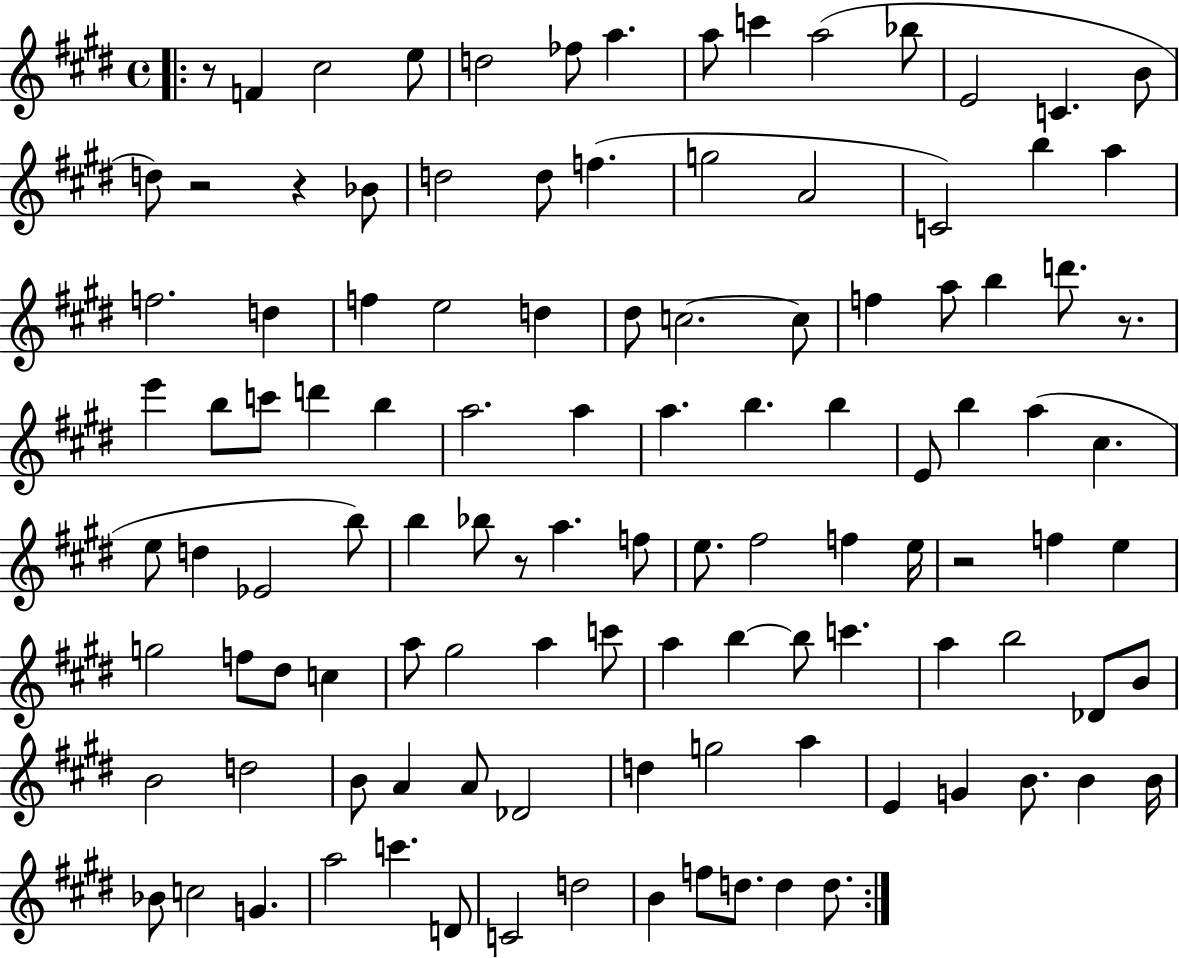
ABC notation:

X:1
T:
M:C
L:1/8
K:E
|: z =F2 c4 e | =d4 _f a3 | a =c'2 (a4 _b | E4 =C3 B |
=d) z4 z2 _B | =d4 =d (=f3 | =g4 A4 | =C4) b2 a2 |
=f6 =d2 | =f2 e4 =d2 | d =c6- =c | =f2 a b2 =d'3/2 z3/2 |
e'2 b =c' =d'2 b2 | a6 a2 | a3 b3 b2 | E b2 (a2 c3 |
e =d2 _E4 b) | b2 _b z a3 =f | e3/2 f4 =f2 e/2 | z4 =f2 e2 |
=g4 =f d =c2 | a g4 a2 =c' | a2 b2- b =c'3 | a2 b4 _D B |
B4 =d4 | B A2 A _D4 | =d2 =g4 a2 | E2 =G2 B3/2 B2 B/2 |
_B =c4 =G3 | a4 =c'3 =D | =C4 =d4 | B2 =f =d3/2 =d2 =d3/2 :|